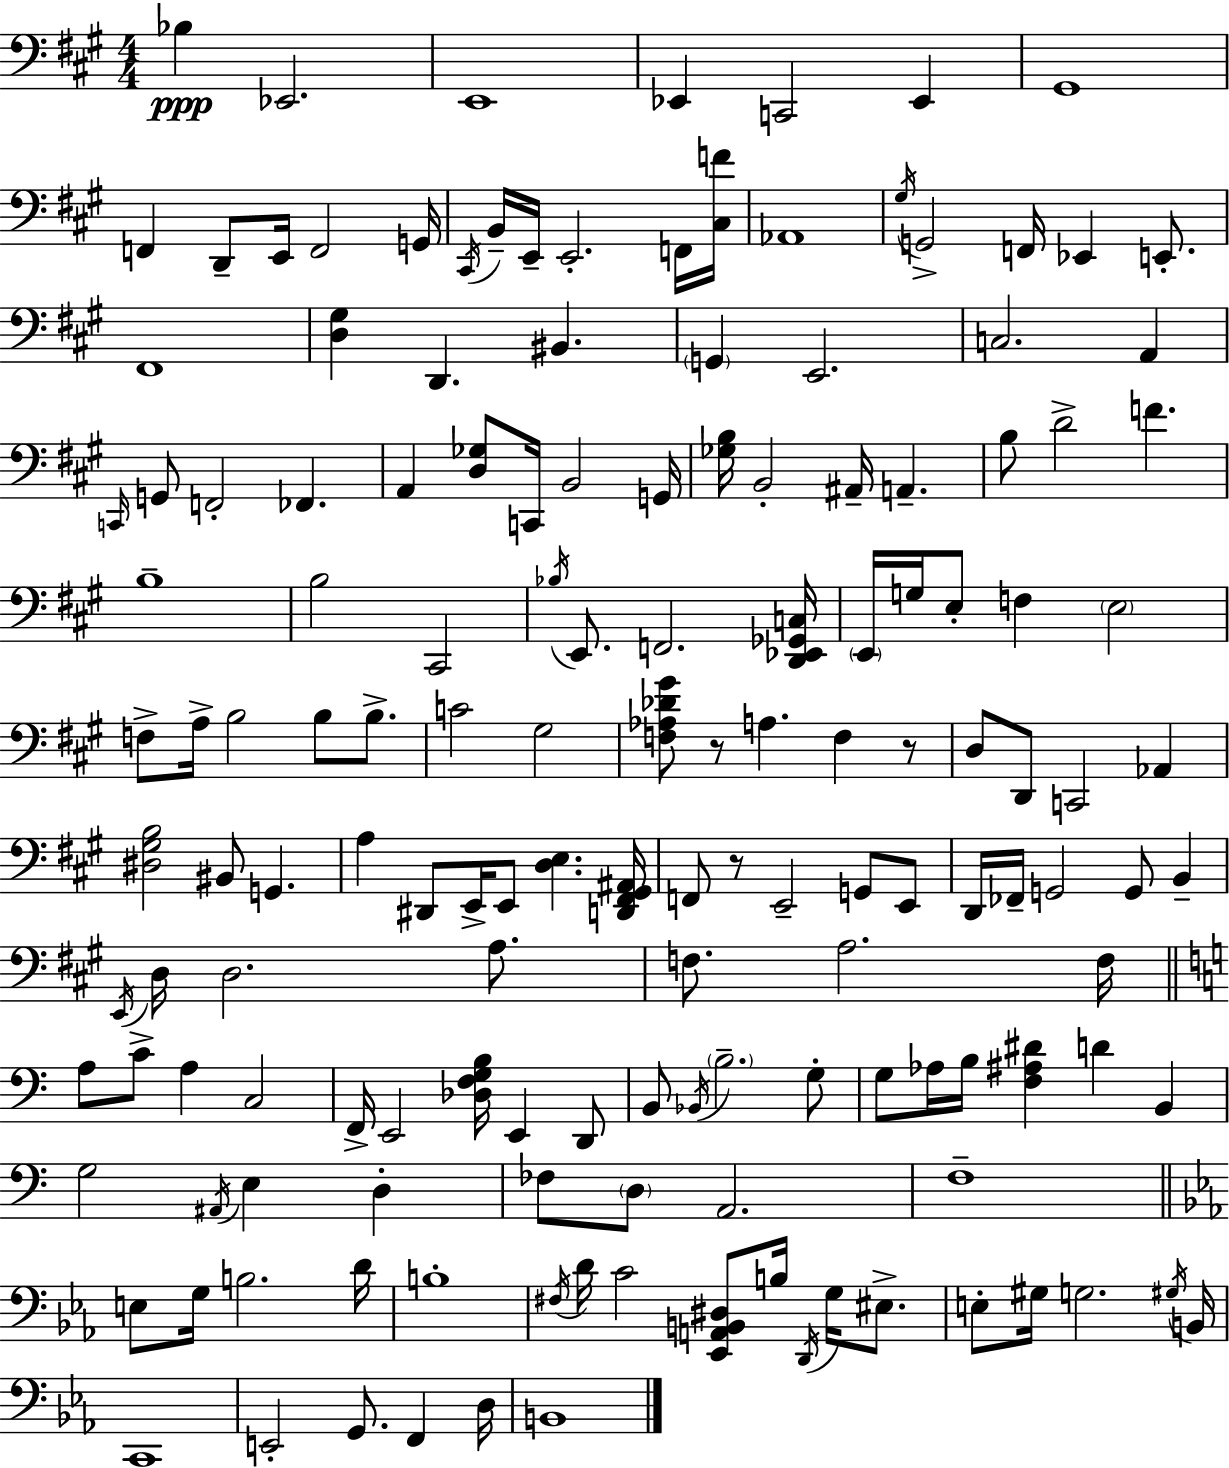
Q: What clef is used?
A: bass